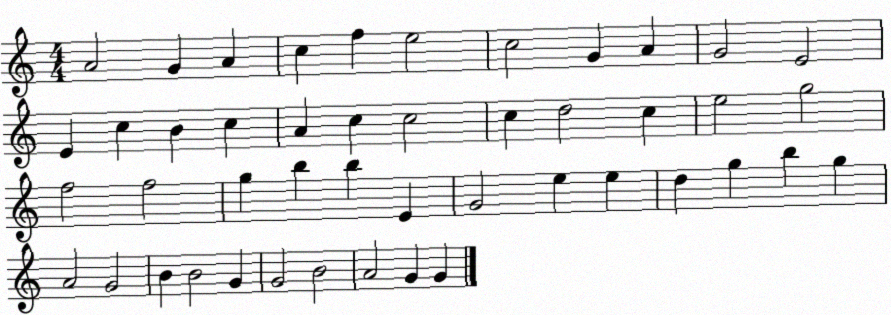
X:1
T:
M:4/4
L:1/8
K:C
A4 G2 A2 | c2 f2 e4 | c4 G2 A2 | G4 E4 |
E2 c2 B2 c2 | A2 c2 c4 | c2 d4 c2 | e4 g4 |
f4 f4 | g2 b2 b2 E2 | G4 e2 e2 | d2 g2 b2 g2 |
A4 G4 | B2 B4 G2 | G4 B4 | A4 G2 G2 |]